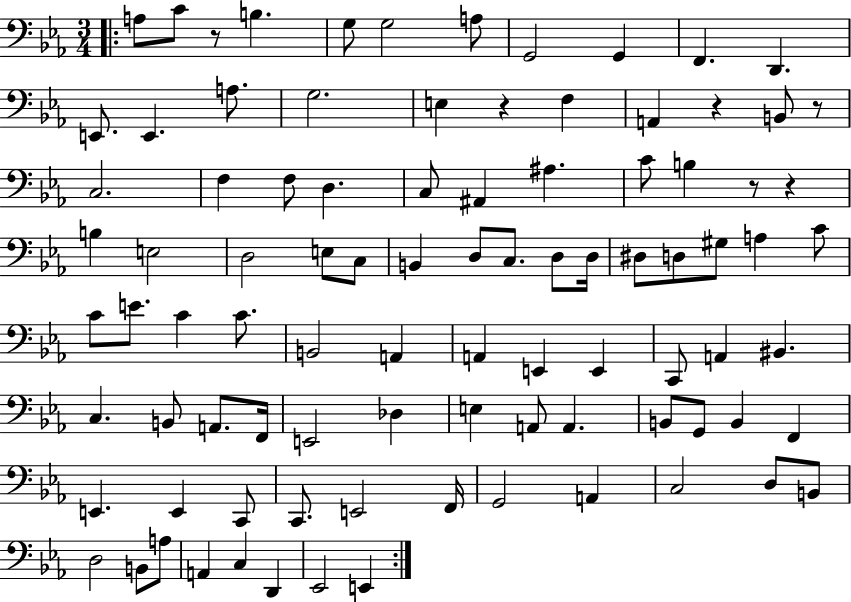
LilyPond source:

{
  \clef bass
  \numericTimeSignature
  \time 3/4
  \key ees \major
  \repeat volta 2 { \bar ".|:" a8 c'8 r8 b4. | g8 g2 a8 | g,2 g,4 | f,4. d,4. | \break e,8. e,4. a8. | g2. | e4 r4 f4 | a,4 r4 b,8 r8 | \break c2. | f4 f8 d4. | c8 ais,4 ais4. | c'8 b4 r8 r4 | \break b4 e2 | d2 e8 c8 | b,4 d8 c8. d8 d16 | dis8 d8 gis8 a4 c'8 | \break c'8 e'8. c'4 c'8. | b,2 a,4 | a,4 e,4 e,4 | c,8 a,4 bis,4. | \break c4. b,8 a,8. f,16 | e,2 des4 | e4 a,8 a,4. | b,8 g,8 b,4 f,4 | \break e,4. e,4 c,8 | c,8. e,2 f,16 | g,2 a,4 | c2 d8 b,8 | \break d2 b,8 a8 | a,4 c4 d,4 | ees,2 e,4 | }
}